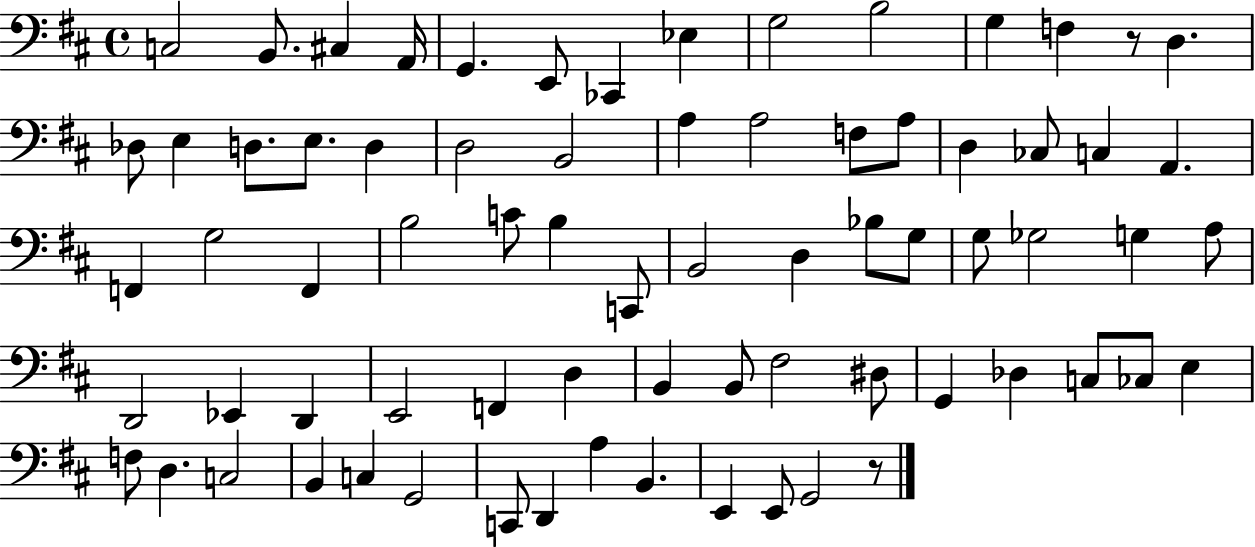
X:1
T:
M:C
L:1/8
K:D clef=bass
=C,4 B,,3/2 ^C,2 A,,/2 | G,,3 E,, _C,,2 _E,2 | G,4 B,4 | G,2 =F,2 z D,3 |
_D, E,2 =D,3/2 E,3/2 =D,2 | D,4 B,,4 | A,2 A,4 =F, A, | D,2 _C, =C,2 A,,3 |
=F,,2 G,4 =F,,2 | B,4 =C B,2 =C,, | B,,4 D,2 _B, G, | G, _G,4 =G,2 A, |
D,,4 _E,,2 D,,2 | E,,4 =F,,2 D,2 | B,,2 B,, F,4 ^D, | G,,2 _D,2 =C, _C, E,2 |
=F, D,3 =C,4 | B,,2 =C,2 G,,4 | =C,, D,,2 A,2 B,,3 | E,,2 E,, G,,4 z |]